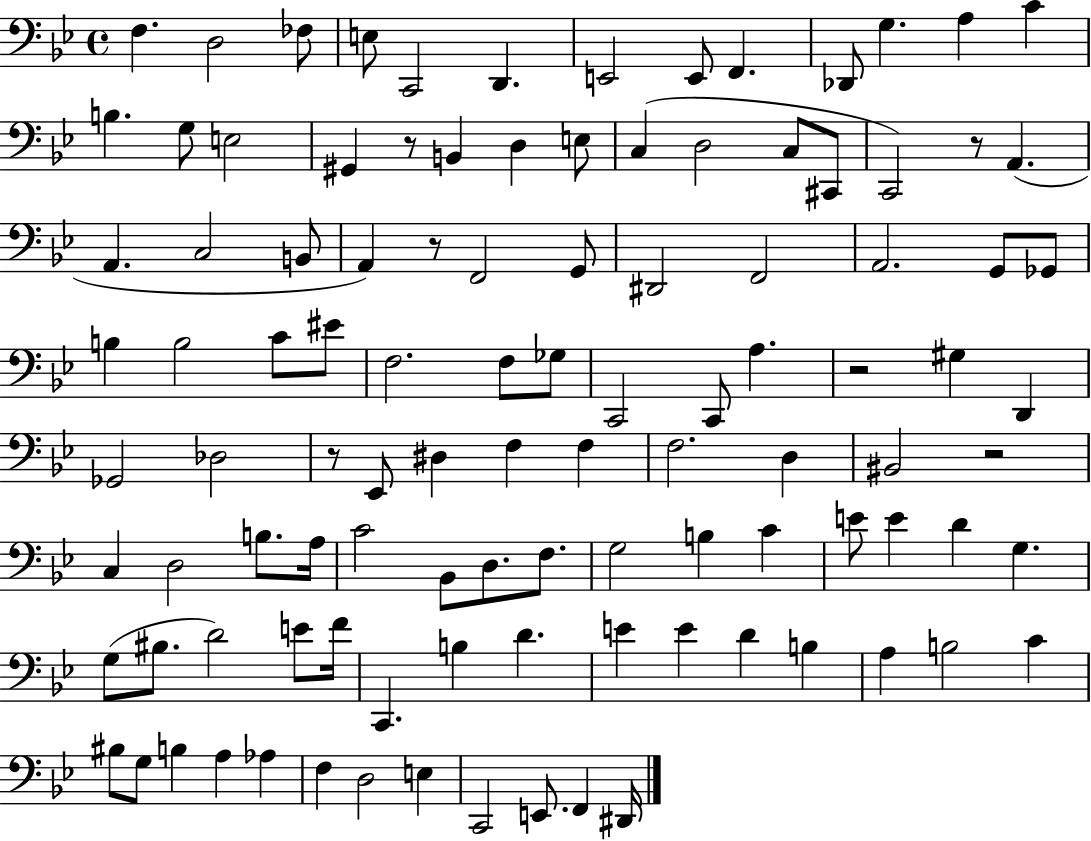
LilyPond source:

{
  \clef bass
  \time 4/4
  \defaultTimeSignature
  \key bes \major
  f4. d2 fes8 | e8 c,2 d,4. | e,2 e,8 f,4. | des,8 g4. a4 c'4 | \break b4. g8 e2 | gis,4 r8 b,4 d4 e8 | c4( d2 c8 cis,8 | c,2) r8 a,4.( | \break a,4. c2 b,8 | a,4) r8 f,2 g,8 | dis,2 f,2 | a,2. g,8 ges,8 | \break b4 b2 c'8 eis'8 | f2. f8 ges8 | c,2 c,8 a4. | r2 gis4 d,4 | \break ges,2 des2 | r8 ees,8 dis4 f4 f4 | f2. d4 | bis,2 r2 | \break c4 d2 b8. a16 | c'2 bes,8 d8. f8. | g2 b4 c'4 | e'8 e'4 d'4 g4. | \break g8( bis8. d'2) e'8 f'16 | c,4. b4 d'4. | e'4 e'4 d'4 b4 | a4 b2 c'4 | \break bis8 g8 b4 a4 aes4 | f4 d2 e4 | c,2 e,8. f,4 dis,16 | \bar "|."
}